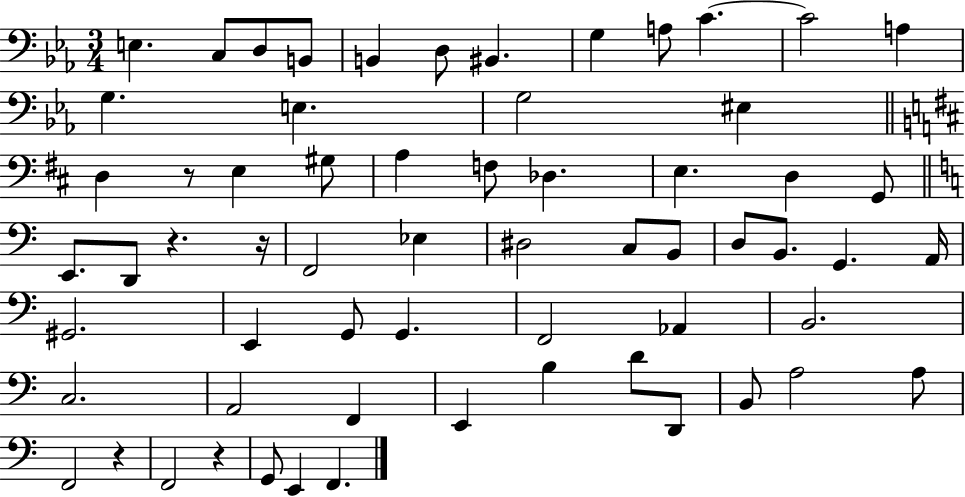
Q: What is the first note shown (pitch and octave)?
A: E3